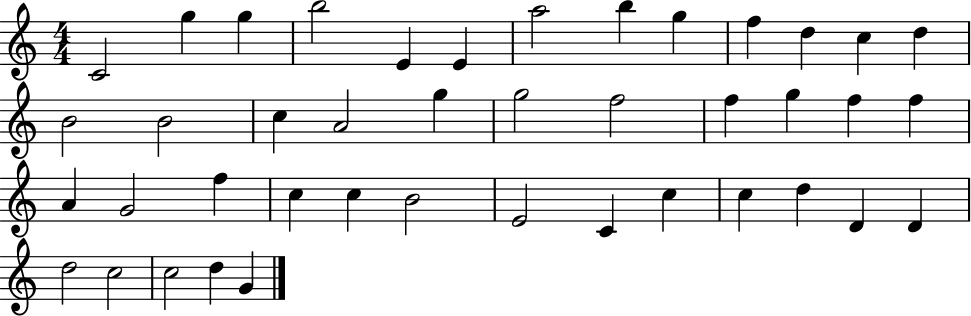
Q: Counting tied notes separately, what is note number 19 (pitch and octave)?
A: G5